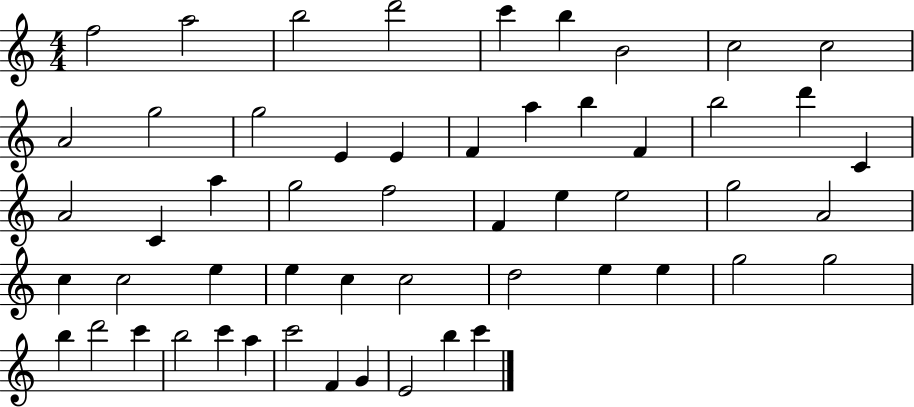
X:1
T:
M:4/4
L:1/8
K:C
f4 a4 | b4 d'4 | c'2 b2 B4 | c4 c4 |
A4 g4 | g4 E2 E2 | F2 a2 b2 F2 | b4 d'2 C2 |
A4 C2 a2 | g4 f4 | F2 e2 e4 | g4 A4 |
c2 c4 e2 | e2 c2 c4 | d4 e2 e2 | g4 g4 |
b2 d'4 c'2 | b4 c'2 a2 | c'4 F2 G2 | E4 b2 c'2 |]